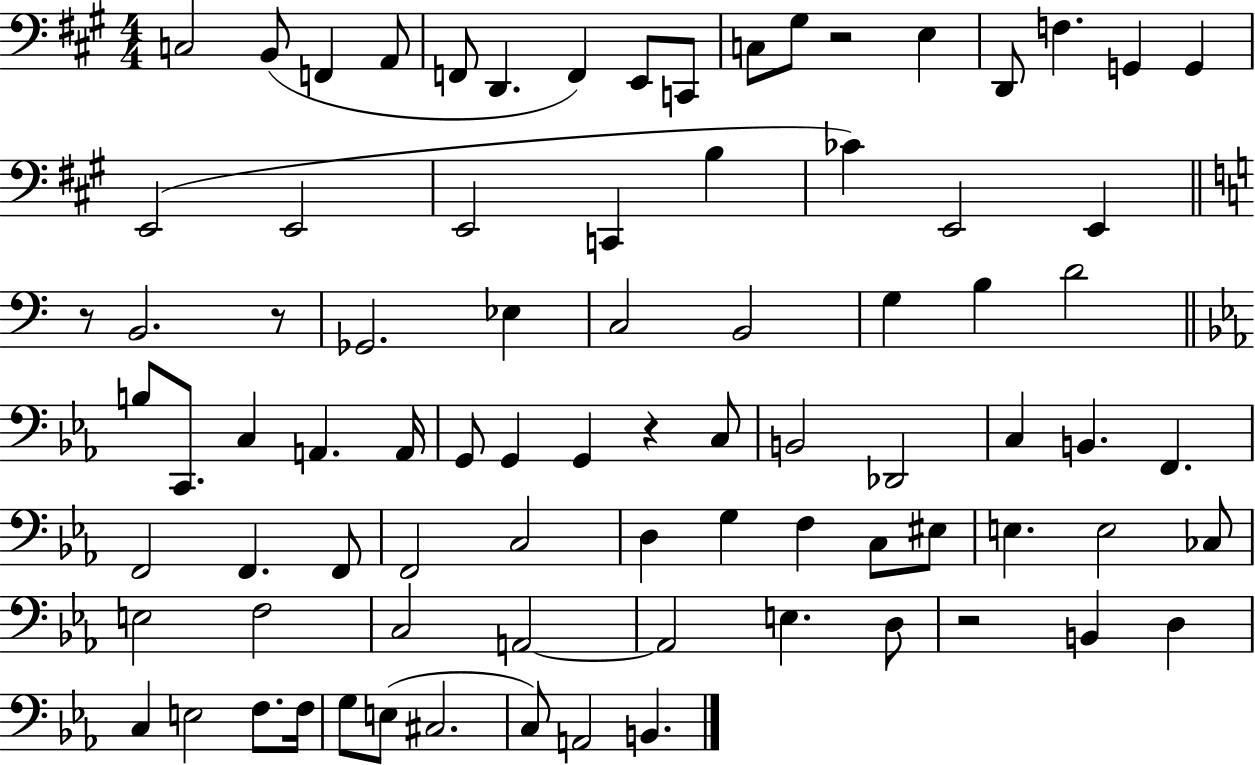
{
  \clef bass
  \numericTimeSignature
  \time 4/4
  \key a \major
  c2 b,8( f,4 a,8 | f,8 d,4. f,4) e,8 c,8 | c8 gis8 r2 e4 | d,8 f4. g,4 g,4 | \break e,2( e,2 | e,2 c,4 b4 | ces'4) e,2 e,4 | \bar "||" \break \key c \major r8 b,2. r8 | ges,2. ees4 | c2 b,2 | g4 b4 d'2 | \break \bar "||" \break \key ees \major b8 c,8. c4 a,4. a,16 | g,8 g,4 g,4 r4 c8 | b,2 des,2 | c4 b,4. f,4. | \break f,2 f,4. f,8 | f,2 c2 | d4 g4 f4 c8 eis8 | e4. e2 ces8 | \break e2 f2 | c2 a,2~ | a,2 e4. d8 | r2 b,4 d4 | \break c4 e2 f8. f16 | g8 e8( cis2. | c8) a,2 b,4. | \bar "|."
}